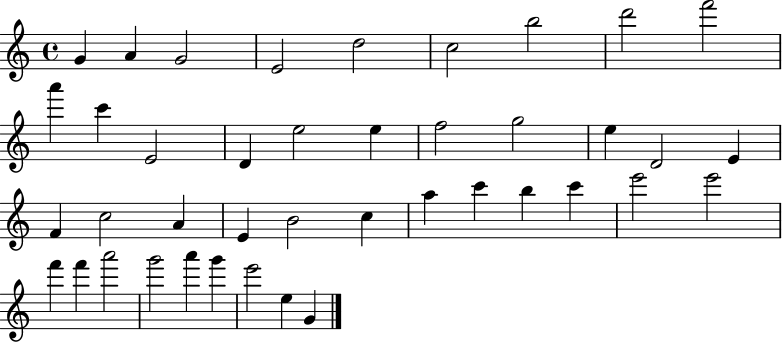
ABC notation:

X:1
T:
M:C
L:1/8
K:C
G2 A2 G4 | E4 d4 | c4 b4 | d'4 f'4 |
a'2 c'2 E4 | D2 e4 e2 | f4 g4 | e2 D4 E2 |
F2 c4 A2 | E2 B4 c2 | a2 c'2 b2 c'2 | e'4 e'4 |
f'2 f'2 a'4 | g'4 a'2 g'2 | e'4 e2 G2 |]